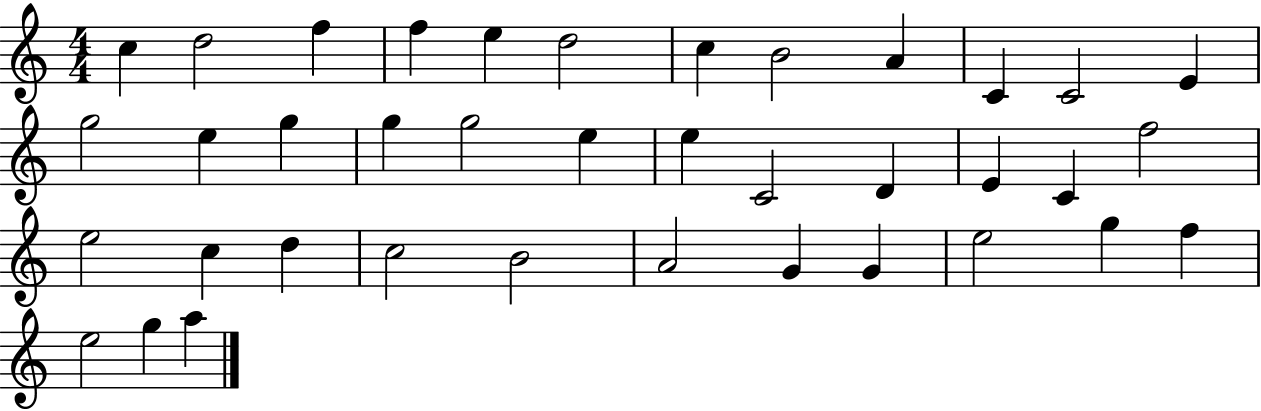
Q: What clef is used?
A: treble